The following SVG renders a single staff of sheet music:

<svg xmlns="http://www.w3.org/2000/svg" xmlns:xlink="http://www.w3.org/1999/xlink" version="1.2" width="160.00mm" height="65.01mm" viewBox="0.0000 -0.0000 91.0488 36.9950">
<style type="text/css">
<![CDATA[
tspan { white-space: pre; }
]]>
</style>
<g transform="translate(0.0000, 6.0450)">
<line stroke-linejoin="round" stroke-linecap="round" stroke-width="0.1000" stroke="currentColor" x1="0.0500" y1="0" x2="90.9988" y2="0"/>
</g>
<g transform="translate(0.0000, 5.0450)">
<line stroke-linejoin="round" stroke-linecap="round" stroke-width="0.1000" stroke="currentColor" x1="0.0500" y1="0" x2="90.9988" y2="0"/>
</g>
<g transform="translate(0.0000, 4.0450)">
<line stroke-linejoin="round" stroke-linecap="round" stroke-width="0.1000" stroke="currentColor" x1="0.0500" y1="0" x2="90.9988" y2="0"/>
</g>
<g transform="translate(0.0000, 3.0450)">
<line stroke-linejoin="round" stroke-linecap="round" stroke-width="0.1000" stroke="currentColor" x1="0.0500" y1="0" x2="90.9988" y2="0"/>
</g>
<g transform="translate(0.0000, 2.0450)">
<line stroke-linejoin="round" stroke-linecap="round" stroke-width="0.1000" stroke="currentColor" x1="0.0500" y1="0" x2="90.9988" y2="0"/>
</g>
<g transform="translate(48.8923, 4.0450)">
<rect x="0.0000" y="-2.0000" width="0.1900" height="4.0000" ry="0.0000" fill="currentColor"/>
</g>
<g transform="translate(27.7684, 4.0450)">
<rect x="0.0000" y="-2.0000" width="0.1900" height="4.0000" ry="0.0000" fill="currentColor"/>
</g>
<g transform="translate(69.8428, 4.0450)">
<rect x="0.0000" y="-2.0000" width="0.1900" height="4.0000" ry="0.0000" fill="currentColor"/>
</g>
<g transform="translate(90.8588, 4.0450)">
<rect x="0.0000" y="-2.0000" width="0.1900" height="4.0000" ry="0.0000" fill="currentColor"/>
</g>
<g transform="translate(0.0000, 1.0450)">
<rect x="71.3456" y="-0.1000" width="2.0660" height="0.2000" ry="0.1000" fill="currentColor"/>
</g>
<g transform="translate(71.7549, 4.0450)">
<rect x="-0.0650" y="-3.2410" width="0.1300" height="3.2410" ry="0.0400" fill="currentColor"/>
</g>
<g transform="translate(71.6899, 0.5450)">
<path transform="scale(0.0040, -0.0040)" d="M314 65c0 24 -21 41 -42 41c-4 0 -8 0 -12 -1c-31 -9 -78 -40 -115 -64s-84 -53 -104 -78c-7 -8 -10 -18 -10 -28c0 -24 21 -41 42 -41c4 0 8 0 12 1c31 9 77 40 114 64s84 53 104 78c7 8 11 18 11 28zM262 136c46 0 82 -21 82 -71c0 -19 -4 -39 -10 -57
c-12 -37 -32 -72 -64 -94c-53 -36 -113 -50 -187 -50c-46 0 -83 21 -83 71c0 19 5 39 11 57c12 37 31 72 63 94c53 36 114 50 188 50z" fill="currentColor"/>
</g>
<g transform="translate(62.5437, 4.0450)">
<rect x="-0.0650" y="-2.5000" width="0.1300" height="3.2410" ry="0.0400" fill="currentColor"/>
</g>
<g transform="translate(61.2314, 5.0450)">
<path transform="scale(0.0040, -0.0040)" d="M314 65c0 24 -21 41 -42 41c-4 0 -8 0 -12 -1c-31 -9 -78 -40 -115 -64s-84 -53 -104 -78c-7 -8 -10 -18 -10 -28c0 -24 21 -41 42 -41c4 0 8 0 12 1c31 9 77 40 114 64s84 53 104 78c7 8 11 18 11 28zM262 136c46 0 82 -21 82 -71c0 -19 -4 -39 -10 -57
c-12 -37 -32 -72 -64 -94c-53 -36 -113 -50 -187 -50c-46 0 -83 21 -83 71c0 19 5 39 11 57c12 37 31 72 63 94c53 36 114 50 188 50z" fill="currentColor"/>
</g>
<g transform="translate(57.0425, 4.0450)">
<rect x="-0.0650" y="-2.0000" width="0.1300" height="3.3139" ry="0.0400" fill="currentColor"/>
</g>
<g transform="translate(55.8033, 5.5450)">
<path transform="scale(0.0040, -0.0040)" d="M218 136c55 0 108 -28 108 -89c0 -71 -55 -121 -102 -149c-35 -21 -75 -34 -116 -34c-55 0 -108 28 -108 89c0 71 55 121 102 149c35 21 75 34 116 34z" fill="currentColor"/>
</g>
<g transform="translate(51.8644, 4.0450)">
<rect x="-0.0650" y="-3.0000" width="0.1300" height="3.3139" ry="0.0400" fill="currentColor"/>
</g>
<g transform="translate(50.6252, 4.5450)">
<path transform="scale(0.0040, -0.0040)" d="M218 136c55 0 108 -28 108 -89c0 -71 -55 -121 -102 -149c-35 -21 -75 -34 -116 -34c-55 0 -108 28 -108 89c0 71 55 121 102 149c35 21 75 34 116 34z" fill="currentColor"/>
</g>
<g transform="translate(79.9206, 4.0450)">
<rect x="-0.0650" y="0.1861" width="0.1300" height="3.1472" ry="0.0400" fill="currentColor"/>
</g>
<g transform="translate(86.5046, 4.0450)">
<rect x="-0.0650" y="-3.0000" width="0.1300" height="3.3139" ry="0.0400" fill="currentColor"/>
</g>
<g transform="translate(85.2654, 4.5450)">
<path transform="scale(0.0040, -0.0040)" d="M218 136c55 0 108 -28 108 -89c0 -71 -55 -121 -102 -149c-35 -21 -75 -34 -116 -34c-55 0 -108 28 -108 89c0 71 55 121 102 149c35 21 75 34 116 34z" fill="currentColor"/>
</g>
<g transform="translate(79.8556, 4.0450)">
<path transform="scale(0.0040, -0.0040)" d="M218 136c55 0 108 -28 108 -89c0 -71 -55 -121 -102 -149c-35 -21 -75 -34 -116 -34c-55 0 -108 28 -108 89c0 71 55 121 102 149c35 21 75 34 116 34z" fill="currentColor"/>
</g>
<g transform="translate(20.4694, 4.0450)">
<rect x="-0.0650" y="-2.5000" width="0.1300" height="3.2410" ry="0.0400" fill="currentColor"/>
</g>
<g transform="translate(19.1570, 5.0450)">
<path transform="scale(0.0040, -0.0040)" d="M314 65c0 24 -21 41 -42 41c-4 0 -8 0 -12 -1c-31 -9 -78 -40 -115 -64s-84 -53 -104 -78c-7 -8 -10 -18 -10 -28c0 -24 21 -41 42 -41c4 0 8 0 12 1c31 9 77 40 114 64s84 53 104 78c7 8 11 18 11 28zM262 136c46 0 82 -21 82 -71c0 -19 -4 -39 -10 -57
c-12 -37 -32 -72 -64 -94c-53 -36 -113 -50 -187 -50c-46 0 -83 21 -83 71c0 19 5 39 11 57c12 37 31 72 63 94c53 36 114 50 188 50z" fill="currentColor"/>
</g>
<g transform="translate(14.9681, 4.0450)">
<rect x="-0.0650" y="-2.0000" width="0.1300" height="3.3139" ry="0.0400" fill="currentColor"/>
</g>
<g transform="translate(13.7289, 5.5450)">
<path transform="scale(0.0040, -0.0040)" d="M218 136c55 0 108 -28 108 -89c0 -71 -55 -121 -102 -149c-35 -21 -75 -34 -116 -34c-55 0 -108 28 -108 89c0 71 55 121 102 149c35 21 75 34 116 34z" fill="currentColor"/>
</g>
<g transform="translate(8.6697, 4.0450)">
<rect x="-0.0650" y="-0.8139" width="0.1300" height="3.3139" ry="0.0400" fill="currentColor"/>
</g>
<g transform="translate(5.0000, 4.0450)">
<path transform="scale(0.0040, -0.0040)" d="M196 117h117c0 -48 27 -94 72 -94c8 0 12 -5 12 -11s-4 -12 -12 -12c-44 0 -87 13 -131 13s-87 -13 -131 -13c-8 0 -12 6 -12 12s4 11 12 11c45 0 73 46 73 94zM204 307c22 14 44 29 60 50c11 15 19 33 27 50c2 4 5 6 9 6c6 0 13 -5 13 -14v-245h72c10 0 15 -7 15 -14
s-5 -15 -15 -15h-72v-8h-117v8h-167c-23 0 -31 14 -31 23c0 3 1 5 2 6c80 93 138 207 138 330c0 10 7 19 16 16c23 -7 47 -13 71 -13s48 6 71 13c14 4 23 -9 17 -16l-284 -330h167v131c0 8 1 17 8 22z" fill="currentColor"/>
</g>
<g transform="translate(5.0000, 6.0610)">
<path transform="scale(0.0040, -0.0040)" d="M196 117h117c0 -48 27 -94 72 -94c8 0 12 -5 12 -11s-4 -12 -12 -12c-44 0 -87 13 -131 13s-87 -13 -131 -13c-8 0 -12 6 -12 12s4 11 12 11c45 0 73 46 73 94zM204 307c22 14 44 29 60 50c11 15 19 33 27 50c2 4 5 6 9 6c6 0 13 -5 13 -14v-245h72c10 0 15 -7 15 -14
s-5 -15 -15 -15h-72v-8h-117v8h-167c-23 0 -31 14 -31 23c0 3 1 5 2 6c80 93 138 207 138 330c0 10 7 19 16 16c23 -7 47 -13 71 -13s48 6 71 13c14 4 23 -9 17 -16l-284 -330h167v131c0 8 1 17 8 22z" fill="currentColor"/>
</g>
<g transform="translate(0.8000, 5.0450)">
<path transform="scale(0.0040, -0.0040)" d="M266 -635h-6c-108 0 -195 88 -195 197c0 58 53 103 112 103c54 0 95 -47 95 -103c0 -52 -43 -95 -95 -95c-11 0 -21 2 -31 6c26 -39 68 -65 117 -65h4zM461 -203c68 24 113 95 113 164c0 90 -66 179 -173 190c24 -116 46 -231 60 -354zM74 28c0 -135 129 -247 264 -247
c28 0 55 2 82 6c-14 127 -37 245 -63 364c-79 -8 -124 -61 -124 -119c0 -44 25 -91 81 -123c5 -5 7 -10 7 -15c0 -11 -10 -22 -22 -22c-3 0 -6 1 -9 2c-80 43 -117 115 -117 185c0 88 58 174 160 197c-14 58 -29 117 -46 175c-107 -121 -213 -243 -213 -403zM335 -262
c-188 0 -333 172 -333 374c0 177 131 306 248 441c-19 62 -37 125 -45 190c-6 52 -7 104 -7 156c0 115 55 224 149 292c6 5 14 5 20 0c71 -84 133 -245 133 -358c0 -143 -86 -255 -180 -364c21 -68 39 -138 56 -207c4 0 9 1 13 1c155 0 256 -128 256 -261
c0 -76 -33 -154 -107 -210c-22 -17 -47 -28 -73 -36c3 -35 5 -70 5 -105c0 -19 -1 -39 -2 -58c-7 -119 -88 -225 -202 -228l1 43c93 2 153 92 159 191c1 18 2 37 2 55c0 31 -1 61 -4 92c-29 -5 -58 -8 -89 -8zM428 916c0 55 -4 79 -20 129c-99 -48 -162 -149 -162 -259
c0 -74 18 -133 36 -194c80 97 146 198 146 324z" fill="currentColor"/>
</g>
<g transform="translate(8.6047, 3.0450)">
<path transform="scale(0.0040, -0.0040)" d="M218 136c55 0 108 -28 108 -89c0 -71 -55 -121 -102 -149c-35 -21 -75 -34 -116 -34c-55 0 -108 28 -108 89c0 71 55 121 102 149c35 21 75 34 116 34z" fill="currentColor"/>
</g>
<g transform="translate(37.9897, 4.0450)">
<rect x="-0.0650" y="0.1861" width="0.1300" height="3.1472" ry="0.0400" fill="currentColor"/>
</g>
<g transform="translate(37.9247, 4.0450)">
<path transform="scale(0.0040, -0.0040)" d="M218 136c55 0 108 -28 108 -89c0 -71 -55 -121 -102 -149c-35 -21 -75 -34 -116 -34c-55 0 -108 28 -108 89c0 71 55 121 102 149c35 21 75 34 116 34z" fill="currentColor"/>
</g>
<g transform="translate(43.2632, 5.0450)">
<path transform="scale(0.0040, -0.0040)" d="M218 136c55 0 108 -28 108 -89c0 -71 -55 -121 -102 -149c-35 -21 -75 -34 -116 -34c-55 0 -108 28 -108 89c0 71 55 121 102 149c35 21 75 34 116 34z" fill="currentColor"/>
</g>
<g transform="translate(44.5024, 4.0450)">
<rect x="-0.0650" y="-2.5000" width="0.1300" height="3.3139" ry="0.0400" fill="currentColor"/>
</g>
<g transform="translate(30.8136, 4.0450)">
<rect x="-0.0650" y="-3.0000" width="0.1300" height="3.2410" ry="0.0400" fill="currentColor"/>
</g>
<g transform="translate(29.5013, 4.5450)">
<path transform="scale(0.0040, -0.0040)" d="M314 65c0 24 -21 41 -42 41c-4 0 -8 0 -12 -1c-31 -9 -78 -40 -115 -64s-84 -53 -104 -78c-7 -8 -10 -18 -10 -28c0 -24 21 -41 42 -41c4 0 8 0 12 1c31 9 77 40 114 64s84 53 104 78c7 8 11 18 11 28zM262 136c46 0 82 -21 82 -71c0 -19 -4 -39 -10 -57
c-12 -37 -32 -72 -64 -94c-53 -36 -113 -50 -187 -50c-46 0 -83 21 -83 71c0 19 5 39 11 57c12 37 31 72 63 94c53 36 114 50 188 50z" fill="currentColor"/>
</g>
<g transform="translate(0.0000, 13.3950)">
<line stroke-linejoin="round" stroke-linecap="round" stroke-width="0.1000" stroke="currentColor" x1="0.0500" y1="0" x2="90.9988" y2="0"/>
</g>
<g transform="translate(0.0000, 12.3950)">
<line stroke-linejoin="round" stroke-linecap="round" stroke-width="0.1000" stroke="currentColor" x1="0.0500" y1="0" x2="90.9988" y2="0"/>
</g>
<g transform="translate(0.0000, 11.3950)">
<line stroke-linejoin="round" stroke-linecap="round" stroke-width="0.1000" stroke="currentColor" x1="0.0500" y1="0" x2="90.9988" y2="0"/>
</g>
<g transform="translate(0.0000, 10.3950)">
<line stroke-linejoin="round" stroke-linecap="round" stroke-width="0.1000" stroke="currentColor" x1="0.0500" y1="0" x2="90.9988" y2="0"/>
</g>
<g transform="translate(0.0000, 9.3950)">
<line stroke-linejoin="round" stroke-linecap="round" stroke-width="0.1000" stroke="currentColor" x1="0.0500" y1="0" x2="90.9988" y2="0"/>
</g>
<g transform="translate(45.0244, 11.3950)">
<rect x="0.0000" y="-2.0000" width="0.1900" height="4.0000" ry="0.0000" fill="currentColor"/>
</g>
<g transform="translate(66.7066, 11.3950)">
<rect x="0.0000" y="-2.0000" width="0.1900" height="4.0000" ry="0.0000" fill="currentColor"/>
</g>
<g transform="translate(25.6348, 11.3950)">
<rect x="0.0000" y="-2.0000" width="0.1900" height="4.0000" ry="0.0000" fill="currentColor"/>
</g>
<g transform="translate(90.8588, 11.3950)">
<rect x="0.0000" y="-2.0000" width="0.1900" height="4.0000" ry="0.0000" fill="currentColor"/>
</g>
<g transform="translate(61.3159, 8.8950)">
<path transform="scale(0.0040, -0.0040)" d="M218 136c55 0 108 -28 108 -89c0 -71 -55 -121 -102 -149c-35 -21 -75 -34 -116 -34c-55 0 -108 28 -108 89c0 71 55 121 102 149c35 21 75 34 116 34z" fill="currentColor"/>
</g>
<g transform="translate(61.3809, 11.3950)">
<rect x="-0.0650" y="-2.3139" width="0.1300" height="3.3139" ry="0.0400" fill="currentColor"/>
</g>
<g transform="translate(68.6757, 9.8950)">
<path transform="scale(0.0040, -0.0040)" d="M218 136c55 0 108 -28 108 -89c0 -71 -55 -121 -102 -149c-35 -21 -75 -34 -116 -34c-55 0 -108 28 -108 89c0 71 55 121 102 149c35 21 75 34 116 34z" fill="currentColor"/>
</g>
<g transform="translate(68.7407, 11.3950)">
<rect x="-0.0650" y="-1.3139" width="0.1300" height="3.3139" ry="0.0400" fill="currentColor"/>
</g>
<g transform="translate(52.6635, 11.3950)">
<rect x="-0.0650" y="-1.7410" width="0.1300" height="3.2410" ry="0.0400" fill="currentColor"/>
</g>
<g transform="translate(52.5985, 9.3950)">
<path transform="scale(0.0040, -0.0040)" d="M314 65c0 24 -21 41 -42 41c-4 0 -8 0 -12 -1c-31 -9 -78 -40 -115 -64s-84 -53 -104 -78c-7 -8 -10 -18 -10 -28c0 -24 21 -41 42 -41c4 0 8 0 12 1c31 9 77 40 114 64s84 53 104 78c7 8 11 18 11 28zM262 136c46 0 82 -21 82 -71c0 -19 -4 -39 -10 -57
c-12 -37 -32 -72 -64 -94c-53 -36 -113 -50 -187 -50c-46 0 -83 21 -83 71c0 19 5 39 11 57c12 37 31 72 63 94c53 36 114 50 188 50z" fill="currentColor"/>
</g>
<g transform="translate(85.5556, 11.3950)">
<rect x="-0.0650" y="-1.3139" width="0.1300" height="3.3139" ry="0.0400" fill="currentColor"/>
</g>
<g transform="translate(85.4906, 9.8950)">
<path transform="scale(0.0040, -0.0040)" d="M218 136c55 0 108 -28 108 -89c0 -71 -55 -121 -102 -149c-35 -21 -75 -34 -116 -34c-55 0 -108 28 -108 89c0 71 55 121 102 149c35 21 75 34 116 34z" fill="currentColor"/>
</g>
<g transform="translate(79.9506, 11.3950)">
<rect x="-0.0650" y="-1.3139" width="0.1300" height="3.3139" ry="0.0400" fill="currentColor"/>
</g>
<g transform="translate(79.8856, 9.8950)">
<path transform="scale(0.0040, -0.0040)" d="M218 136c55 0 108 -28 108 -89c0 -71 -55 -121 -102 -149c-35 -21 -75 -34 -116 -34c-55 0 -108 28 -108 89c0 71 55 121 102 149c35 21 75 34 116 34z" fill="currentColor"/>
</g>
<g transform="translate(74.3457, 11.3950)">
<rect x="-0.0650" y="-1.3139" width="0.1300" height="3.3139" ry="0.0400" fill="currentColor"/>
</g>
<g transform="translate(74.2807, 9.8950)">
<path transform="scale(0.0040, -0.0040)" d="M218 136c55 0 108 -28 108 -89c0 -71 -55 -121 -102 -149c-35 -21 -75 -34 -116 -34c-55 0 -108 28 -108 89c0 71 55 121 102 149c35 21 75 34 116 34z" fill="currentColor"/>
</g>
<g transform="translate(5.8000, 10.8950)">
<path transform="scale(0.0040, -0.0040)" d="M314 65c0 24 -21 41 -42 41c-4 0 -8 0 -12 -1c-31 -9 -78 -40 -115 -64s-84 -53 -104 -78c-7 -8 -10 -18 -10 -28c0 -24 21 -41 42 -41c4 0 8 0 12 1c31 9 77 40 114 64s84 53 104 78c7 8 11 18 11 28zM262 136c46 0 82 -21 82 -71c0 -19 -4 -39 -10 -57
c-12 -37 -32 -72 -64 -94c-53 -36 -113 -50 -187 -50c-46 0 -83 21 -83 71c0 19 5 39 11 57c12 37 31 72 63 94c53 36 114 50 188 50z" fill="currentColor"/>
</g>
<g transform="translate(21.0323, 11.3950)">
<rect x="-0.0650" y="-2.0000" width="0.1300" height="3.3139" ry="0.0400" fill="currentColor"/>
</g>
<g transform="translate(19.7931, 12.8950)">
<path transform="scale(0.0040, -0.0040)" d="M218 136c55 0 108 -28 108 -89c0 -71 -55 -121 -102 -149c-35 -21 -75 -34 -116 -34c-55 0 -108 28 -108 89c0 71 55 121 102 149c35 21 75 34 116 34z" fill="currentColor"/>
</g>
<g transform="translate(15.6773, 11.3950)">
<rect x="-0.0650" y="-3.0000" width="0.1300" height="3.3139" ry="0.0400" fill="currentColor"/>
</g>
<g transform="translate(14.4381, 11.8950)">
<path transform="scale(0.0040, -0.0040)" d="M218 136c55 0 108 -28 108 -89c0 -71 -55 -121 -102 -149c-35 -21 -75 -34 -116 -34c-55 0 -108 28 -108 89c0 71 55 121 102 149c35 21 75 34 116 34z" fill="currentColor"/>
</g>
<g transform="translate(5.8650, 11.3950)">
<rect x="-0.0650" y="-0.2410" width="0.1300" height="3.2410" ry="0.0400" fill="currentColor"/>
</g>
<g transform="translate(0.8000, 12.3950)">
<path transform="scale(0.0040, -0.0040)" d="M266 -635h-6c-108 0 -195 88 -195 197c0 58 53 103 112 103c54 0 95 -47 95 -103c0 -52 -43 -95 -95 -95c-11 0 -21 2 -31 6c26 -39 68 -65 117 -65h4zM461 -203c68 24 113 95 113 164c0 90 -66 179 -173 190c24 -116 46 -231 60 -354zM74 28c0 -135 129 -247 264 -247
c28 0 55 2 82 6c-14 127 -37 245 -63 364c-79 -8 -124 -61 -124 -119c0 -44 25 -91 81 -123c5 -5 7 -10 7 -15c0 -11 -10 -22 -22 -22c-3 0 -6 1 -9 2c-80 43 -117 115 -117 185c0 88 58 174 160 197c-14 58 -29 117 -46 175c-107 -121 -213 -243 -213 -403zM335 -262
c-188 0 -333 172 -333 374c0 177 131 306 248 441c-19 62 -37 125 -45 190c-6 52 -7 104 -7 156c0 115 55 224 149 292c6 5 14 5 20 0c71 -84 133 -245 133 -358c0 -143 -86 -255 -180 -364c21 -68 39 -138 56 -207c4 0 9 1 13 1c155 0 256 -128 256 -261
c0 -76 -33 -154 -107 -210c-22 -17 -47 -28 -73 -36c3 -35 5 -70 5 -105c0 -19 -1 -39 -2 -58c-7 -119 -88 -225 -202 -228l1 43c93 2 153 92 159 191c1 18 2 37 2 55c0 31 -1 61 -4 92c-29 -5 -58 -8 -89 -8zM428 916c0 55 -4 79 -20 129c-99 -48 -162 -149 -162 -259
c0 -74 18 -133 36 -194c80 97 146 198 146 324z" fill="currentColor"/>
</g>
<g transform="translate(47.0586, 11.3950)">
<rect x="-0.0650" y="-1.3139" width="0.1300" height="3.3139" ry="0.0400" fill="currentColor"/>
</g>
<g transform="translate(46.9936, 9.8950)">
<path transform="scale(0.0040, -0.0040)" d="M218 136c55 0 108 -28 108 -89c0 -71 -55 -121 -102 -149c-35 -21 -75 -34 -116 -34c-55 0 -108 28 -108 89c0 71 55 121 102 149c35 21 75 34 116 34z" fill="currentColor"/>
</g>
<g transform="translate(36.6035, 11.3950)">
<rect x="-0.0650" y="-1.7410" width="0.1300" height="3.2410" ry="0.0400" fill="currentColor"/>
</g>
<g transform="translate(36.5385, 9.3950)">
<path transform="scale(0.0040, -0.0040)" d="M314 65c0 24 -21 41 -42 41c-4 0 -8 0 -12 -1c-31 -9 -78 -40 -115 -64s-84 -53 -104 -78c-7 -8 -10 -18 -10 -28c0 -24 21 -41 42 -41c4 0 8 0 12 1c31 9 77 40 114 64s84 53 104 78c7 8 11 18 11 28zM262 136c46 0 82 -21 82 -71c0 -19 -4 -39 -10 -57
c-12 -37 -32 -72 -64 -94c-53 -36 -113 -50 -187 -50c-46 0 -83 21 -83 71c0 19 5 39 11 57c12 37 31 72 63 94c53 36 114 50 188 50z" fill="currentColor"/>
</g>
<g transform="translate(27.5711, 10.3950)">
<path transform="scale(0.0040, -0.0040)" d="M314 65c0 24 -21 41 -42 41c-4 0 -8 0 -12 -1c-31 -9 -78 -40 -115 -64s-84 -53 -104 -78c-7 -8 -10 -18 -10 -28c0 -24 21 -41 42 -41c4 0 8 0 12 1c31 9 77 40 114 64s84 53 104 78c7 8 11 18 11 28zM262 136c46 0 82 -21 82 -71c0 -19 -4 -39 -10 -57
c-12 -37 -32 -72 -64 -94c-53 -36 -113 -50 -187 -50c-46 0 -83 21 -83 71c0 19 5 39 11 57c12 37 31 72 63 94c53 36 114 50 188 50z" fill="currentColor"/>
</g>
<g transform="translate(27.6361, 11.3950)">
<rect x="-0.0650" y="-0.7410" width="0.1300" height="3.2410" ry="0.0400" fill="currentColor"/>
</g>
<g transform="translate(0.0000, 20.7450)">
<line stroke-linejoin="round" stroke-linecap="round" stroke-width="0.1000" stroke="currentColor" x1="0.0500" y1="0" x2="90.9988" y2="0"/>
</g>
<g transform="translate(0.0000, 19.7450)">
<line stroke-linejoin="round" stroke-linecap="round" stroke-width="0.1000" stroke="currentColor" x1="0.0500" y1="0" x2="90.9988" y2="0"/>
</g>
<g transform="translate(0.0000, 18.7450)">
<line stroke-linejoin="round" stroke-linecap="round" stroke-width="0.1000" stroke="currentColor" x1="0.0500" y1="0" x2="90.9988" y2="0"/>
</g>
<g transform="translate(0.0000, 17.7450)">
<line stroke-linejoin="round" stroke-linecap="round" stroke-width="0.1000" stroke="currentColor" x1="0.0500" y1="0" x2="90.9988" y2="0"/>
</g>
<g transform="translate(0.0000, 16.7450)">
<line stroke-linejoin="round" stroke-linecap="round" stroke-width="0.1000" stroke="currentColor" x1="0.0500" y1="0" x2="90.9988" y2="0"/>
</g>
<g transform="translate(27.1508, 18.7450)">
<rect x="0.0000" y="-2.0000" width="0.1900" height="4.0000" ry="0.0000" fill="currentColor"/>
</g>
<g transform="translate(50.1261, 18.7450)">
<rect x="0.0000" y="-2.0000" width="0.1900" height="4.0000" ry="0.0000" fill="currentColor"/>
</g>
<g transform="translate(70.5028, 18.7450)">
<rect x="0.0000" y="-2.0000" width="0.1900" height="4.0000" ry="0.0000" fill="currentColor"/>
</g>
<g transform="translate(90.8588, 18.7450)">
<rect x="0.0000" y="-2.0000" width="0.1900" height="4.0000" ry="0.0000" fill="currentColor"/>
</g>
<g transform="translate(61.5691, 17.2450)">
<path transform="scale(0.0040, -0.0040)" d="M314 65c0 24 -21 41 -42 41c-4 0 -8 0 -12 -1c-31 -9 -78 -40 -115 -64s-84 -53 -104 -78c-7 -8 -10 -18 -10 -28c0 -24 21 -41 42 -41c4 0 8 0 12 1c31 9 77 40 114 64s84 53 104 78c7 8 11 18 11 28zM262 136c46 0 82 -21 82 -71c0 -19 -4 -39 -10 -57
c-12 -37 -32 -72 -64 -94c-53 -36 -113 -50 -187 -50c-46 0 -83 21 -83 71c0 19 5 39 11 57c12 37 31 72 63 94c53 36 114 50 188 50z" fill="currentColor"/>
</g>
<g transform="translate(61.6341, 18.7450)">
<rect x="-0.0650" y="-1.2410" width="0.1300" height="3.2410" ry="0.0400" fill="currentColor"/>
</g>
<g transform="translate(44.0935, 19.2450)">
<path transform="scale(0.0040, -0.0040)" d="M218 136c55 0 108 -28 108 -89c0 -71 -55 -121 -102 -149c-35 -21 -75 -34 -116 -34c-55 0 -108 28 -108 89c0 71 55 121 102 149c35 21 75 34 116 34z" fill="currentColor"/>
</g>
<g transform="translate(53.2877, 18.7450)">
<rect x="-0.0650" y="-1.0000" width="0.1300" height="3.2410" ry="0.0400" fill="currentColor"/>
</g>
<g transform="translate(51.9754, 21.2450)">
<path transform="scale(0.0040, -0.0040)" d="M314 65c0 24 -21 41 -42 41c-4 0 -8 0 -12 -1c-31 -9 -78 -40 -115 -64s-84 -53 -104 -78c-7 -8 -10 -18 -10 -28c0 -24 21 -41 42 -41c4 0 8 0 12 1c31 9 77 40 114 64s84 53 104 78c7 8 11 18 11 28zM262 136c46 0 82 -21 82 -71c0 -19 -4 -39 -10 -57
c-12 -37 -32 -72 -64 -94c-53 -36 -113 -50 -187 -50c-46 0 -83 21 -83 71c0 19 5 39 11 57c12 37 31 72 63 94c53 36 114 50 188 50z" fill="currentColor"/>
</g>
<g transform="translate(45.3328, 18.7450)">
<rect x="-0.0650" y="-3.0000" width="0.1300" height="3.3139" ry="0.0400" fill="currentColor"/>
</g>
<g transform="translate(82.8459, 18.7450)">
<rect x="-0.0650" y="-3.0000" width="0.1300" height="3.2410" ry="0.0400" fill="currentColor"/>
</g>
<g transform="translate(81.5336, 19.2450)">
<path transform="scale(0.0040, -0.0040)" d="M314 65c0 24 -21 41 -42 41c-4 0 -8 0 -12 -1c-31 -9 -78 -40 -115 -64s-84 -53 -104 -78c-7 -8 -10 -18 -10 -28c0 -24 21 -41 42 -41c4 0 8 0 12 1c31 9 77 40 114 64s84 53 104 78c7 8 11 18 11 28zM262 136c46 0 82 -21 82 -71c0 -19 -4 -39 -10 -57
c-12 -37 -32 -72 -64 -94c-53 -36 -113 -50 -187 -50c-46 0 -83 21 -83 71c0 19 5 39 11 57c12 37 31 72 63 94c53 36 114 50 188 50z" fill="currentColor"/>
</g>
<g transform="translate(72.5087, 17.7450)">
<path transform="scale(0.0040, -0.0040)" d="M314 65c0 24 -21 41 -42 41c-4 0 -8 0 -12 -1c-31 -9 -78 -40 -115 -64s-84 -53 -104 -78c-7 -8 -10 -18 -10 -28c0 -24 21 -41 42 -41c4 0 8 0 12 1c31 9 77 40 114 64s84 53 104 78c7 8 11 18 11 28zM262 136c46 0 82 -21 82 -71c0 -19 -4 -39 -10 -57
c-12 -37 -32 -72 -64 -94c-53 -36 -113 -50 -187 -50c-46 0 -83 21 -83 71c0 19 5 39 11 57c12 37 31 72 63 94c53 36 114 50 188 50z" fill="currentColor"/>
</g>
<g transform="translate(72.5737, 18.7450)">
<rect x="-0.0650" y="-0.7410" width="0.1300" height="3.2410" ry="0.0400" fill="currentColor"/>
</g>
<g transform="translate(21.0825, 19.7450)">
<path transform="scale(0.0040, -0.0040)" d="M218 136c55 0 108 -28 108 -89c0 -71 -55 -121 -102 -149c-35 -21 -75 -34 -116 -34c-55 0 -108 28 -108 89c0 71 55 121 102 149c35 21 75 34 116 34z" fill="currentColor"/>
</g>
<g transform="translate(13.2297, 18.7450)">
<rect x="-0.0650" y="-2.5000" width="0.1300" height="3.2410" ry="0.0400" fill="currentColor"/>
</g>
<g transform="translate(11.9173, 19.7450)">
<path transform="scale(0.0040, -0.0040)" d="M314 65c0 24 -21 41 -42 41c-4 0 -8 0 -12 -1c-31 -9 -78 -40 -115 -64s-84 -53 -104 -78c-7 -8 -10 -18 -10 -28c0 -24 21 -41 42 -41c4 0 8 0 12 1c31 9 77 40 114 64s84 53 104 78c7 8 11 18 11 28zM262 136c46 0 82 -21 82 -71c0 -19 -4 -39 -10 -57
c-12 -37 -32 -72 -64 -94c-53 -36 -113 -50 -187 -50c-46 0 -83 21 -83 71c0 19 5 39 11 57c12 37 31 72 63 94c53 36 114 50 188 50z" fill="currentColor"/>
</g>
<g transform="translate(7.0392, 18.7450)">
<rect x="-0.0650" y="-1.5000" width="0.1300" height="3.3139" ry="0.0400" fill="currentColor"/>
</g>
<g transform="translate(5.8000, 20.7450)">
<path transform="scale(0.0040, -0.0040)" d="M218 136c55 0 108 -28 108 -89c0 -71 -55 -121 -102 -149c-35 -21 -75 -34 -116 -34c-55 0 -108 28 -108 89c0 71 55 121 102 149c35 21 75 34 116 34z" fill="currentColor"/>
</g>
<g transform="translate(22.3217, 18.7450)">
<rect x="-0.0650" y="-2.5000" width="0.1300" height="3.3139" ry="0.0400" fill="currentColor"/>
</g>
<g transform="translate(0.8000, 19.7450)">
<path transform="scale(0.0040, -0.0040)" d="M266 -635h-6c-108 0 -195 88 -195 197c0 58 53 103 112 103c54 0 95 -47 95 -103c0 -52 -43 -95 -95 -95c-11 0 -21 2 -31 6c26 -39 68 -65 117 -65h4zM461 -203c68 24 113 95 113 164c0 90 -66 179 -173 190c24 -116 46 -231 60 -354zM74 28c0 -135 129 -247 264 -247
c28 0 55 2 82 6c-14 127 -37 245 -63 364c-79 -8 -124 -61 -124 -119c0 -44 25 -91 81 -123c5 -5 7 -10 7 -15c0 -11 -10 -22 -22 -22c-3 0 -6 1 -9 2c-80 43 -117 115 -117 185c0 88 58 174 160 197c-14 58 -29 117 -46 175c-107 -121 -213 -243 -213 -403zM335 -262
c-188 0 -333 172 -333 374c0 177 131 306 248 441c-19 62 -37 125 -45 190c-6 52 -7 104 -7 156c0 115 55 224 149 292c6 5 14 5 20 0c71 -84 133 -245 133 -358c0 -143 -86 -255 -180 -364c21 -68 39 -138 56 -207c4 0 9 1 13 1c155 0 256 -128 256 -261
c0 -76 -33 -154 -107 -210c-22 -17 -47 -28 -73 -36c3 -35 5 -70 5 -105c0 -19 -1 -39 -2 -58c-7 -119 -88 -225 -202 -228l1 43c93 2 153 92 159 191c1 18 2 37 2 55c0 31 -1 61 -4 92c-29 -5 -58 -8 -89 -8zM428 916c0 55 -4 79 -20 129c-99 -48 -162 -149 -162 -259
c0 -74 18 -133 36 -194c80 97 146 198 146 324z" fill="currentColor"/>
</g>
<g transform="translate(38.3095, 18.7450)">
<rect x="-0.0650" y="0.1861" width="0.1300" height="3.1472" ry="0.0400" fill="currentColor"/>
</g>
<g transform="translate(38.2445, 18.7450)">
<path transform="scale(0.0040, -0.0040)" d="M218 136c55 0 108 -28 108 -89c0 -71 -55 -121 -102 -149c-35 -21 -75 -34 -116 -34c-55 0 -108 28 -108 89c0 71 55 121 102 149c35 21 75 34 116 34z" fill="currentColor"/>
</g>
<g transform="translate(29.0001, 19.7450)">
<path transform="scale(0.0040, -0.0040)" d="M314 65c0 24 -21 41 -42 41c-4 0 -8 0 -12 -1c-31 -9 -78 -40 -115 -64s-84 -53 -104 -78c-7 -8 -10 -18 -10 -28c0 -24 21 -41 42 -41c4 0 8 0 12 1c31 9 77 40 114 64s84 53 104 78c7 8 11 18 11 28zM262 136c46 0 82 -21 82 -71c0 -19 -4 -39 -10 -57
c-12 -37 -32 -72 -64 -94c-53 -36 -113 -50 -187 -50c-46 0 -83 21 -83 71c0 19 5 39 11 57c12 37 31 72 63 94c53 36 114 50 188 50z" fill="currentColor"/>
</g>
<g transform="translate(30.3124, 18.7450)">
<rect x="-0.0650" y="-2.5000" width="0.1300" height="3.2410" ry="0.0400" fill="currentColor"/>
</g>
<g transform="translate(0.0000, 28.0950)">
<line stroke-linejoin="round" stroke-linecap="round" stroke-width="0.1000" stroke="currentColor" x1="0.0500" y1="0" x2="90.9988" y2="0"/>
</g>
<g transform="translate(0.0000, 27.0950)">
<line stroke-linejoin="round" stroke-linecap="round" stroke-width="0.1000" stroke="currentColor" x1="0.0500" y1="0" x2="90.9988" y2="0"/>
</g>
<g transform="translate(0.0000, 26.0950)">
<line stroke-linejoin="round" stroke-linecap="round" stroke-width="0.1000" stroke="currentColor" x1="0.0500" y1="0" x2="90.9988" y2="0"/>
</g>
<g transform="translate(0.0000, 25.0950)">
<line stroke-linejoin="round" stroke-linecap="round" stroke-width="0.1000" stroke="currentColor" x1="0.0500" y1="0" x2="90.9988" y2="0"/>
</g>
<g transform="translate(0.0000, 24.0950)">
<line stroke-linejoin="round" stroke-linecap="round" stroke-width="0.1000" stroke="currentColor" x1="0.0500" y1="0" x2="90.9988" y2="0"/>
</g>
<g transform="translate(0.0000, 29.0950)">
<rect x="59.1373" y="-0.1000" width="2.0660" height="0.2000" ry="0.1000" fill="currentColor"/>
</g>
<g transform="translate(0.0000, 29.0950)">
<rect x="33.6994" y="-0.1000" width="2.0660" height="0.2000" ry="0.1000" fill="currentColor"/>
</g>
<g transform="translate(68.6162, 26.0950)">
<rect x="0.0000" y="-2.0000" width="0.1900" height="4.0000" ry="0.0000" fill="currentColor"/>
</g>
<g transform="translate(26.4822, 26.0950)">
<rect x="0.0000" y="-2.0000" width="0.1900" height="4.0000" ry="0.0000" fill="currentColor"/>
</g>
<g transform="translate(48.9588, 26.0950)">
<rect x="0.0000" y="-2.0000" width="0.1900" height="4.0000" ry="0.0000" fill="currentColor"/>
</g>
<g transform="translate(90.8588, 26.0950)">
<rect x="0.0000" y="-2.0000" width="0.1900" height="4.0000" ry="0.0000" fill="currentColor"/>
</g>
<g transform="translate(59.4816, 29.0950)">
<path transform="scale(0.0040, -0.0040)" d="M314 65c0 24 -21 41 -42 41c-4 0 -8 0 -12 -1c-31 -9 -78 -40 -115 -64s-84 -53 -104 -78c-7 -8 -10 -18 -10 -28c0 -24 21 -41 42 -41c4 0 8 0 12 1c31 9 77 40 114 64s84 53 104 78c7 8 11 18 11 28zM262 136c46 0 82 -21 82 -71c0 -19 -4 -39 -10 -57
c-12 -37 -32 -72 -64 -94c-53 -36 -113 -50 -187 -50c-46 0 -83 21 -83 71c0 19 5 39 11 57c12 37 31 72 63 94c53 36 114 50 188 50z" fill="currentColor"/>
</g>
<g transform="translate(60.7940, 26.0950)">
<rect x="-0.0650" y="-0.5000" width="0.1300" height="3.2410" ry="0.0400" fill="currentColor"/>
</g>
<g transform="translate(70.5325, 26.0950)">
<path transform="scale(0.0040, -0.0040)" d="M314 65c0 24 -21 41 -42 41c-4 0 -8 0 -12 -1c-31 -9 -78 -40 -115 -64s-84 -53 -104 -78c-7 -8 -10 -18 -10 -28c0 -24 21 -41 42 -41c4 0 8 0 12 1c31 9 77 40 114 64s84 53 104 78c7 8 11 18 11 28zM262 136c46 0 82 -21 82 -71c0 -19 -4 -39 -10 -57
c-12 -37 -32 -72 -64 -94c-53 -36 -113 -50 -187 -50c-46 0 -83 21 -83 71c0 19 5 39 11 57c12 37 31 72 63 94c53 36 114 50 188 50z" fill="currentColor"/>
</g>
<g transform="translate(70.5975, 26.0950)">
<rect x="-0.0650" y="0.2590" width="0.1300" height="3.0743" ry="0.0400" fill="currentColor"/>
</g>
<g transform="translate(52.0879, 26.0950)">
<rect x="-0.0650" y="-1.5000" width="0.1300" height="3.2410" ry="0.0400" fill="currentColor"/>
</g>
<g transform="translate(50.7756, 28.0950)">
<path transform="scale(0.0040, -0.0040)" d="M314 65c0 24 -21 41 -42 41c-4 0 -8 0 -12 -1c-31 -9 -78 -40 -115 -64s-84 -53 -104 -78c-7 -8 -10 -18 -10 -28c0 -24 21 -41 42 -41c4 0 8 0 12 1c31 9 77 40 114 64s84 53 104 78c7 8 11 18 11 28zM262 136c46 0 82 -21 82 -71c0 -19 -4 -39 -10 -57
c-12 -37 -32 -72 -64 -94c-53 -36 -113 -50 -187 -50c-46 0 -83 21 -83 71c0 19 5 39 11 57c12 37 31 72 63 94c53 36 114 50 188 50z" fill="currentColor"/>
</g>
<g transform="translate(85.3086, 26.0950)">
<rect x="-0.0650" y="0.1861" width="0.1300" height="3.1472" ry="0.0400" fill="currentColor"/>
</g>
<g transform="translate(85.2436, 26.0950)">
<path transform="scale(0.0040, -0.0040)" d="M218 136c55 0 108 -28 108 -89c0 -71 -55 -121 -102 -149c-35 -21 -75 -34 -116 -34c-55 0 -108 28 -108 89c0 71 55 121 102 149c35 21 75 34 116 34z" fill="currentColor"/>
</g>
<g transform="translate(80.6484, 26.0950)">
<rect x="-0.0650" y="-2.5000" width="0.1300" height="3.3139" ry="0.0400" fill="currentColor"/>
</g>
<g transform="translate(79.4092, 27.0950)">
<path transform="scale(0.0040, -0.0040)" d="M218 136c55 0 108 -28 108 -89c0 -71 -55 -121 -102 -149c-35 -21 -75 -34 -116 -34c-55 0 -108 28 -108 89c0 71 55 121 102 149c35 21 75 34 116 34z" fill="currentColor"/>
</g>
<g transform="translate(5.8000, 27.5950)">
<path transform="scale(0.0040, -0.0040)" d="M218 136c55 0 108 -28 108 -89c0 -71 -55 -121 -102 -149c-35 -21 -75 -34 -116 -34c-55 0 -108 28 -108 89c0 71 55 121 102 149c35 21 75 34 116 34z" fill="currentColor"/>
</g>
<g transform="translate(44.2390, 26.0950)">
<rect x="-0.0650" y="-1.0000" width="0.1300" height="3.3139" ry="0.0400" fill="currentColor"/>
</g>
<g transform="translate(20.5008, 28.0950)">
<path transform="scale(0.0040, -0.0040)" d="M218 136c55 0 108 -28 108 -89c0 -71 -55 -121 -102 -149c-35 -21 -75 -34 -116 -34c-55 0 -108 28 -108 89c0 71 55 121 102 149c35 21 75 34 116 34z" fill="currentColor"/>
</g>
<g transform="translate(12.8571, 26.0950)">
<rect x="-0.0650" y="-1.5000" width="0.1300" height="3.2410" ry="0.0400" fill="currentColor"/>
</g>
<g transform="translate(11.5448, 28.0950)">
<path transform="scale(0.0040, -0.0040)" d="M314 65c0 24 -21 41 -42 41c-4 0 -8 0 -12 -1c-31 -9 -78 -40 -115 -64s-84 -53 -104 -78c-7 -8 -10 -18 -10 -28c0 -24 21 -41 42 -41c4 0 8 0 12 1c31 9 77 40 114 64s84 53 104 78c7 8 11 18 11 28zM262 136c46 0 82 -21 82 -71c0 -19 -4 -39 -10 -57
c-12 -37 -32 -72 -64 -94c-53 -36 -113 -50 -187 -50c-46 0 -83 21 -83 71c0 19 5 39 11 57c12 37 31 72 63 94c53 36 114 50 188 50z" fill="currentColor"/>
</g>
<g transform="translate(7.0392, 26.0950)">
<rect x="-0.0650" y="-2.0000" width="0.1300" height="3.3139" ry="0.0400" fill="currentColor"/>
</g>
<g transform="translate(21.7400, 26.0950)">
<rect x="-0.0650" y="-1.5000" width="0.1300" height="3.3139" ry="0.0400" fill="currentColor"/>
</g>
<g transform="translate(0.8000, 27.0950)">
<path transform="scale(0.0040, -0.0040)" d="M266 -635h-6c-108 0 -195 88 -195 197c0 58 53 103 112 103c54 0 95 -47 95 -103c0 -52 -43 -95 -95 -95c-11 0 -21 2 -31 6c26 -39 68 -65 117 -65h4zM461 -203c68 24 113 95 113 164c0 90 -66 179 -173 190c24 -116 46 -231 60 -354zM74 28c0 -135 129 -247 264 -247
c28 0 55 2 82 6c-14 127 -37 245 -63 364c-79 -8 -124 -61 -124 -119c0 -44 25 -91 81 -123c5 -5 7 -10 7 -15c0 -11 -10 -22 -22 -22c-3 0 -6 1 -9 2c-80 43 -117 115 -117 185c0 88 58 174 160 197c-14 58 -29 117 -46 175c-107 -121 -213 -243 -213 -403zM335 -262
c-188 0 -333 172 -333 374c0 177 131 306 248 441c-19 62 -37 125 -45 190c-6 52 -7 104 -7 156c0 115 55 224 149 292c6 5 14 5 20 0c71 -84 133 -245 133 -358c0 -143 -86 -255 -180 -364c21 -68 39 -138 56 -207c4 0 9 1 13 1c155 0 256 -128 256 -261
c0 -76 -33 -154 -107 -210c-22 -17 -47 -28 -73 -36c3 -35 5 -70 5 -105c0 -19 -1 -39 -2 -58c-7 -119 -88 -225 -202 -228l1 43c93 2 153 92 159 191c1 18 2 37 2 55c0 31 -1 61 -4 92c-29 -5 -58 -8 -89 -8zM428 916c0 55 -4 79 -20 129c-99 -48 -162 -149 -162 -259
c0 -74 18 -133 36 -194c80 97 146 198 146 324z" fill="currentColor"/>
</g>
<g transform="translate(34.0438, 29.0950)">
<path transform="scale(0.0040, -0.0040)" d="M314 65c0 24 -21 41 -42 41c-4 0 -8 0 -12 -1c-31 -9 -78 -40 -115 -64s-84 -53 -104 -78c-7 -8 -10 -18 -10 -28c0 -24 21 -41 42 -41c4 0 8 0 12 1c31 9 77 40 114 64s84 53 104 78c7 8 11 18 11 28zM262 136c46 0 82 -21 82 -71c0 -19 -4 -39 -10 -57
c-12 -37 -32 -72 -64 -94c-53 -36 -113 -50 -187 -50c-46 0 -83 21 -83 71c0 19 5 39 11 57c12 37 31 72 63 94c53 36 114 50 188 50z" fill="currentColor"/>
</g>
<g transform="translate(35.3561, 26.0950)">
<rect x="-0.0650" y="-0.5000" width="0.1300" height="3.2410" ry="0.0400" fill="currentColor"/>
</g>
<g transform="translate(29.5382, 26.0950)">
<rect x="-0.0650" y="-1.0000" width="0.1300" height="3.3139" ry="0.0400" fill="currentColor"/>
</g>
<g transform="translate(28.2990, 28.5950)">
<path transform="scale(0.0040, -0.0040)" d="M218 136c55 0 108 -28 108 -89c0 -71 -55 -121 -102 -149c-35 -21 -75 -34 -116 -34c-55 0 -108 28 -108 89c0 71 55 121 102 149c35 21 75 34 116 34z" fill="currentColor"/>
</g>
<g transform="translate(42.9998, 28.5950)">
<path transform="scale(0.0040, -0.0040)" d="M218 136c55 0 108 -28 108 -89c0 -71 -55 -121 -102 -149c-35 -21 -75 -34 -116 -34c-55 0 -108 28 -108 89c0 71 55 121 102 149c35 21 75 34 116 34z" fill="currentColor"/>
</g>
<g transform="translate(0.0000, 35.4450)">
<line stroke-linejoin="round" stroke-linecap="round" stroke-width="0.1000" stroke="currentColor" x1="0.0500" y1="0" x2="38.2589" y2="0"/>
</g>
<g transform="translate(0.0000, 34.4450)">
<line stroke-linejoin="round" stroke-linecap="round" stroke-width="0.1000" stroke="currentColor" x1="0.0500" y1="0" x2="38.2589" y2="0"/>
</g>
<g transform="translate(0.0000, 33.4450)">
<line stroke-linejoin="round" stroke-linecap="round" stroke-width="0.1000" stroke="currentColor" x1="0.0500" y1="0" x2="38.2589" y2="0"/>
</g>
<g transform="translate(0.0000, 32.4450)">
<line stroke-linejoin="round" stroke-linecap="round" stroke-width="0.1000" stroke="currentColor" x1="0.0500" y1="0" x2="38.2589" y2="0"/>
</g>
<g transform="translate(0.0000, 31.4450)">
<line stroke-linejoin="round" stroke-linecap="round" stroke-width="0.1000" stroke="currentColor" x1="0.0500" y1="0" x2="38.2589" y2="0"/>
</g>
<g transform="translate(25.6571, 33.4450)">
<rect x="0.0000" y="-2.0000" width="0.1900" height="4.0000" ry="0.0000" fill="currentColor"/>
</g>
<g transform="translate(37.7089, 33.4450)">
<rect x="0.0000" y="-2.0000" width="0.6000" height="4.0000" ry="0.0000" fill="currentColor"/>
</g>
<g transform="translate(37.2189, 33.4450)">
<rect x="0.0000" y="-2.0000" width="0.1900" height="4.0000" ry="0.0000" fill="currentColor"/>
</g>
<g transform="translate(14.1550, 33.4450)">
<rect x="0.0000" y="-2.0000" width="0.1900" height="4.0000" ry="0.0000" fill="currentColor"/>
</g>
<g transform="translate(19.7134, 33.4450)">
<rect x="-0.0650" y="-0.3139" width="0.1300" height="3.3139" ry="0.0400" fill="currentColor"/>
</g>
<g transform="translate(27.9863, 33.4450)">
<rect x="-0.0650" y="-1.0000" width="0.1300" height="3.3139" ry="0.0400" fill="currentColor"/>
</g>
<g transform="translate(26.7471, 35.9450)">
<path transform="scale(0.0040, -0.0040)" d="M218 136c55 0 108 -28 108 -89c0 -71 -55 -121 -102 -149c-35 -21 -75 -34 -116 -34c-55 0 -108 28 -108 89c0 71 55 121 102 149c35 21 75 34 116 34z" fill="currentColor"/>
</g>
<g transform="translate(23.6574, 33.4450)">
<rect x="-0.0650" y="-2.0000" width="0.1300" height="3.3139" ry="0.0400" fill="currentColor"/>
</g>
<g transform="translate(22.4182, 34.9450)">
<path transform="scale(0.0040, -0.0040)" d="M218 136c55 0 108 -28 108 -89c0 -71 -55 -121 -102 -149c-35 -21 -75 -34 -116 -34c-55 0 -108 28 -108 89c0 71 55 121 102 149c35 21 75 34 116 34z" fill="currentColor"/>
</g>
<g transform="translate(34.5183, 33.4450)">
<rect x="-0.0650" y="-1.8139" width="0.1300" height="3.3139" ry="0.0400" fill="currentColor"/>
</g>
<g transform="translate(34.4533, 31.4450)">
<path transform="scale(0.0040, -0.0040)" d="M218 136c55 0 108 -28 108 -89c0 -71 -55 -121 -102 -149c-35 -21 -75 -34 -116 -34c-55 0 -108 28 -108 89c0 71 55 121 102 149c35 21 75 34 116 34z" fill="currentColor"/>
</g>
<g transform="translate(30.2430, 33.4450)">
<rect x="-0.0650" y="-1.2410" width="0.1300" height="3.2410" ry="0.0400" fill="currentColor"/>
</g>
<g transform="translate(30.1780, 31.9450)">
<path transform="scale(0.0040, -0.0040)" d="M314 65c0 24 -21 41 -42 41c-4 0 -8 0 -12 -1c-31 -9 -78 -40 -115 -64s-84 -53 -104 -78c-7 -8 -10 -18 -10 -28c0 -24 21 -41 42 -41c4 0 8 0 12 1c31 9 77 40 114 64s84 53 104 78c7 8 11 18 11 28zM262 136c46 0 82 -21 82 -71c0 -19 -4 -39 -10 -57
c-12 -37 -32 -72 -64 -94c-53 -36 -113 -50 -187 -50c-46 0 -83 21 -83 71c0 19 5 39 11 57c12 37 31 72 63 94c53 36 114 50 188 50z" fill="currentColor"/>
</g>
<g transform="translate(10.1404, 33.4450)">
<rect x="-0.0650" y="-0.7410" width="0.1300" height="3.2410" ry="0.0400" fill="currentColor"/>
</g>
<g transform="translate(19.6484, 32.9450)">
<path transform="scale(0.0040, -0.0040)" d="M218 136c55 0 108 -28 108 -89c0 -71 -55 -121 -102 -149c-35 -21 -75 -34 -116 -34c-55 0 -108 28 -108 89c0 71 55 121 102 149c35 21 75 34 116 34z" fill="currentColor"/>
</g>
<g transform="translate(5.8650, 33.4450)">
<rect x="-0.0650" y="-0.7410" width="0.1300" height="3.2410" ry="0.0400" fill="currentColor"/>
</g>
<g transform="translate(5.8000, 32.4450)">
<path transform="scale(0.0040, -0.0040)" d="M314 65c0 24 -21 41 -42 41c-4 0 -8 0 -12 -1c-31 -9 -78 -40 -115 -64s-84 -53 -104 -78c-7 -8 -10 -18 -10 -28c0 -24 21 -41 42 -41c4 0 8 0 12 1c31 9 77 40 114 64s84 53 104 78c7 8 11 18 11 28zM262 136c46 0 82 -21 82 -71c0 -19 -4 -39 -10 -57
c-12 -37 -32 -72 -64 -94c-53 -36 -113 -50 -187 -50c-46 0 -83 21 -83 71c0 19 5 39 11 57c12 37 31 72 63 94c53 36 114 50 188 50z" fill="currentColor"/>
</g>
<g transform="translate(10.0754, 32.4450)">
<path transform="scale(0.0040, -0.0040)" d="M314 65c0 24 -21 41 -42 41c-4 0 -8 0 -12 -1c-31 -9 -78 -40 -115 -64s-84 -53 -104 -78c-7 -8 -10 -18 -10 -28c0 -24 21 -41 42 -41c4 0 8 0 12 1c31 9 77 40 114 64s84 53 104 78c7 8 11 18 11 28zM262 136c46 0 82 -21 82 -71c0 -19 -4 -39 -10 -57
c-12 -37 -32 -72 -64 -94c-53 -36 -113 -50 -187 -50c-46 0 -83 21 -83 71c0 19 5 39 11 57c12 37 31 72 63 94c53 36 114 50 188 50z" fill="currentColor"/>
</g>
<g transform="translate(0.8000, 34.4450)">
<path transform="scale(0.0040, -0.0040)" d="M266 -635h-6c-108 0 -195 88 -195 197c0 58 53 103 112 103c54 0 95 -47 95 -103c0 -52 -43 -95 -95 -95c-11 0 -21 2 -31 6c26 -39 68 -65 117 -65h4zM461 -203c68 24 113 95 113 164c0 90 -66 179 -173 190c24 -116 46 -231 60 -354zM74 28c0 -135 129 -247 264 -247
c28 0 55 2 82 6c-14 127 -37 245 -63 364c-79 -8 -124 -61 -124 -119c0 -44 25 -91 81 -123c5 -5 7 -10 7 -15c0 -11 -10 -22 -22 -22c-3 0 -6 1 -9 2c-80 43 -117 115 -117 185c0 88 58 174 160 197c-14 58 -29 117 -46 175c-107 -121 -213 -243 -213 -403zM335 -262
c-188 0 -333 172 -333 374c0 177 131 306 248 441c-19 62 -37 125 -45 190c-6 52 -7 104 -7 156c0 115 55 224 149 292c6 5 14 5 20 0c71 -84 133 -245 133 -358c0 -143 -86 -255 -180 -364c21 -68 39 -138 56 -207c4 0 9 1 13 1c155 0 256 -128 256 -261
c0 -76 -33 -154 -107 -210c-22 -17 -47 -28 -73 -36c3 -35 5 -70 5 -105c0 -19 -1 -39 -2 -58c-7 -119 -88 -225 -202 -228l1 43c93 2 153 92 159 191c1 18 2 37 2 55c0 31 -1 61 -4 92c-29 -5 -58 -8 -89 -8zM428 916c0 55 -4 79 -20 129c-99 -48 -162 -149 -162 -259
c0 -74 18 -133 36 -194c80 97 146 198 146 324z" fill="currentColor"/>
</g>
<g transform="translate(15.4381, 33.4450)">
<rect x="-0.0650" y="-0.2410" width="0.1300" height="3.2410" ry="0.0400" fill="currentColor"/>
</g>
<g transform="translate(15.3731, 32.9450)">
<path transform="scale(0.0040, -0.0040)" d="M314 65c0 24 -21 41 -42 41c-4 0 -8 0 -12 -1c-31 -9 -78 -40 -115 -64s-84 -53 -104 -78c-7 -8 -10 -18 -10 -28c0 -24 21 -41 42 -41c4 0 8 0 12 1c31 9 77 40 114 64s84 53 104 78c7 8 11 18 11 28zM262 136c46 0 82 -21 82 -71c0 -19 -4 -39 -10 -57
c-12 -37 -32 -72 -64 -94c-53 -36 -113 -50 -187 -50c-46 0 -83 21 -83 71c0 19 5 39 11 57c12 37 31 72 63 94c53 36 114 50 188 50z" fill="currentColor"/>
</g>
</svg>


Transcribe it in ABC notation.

X:1
T:
M:4/4
L:1/8
K:C
d2 F2 G4 | A4 B2 G2 | A2 F2 G4 | b4 B2 A2 |
c4 A2 F2 | d4 f4 | e2 f4 g2 | e2 e2 e2 e2 |
E2 G4 G2 | G4 B2 A2 | D4 e4 | d4 A4 |
F2 E4 E2 | D2 C4 D2 | E4 C4 | B4 G2 B2 |
d4 d4 | c4 c2 F2 | D2 e4 f2 |]